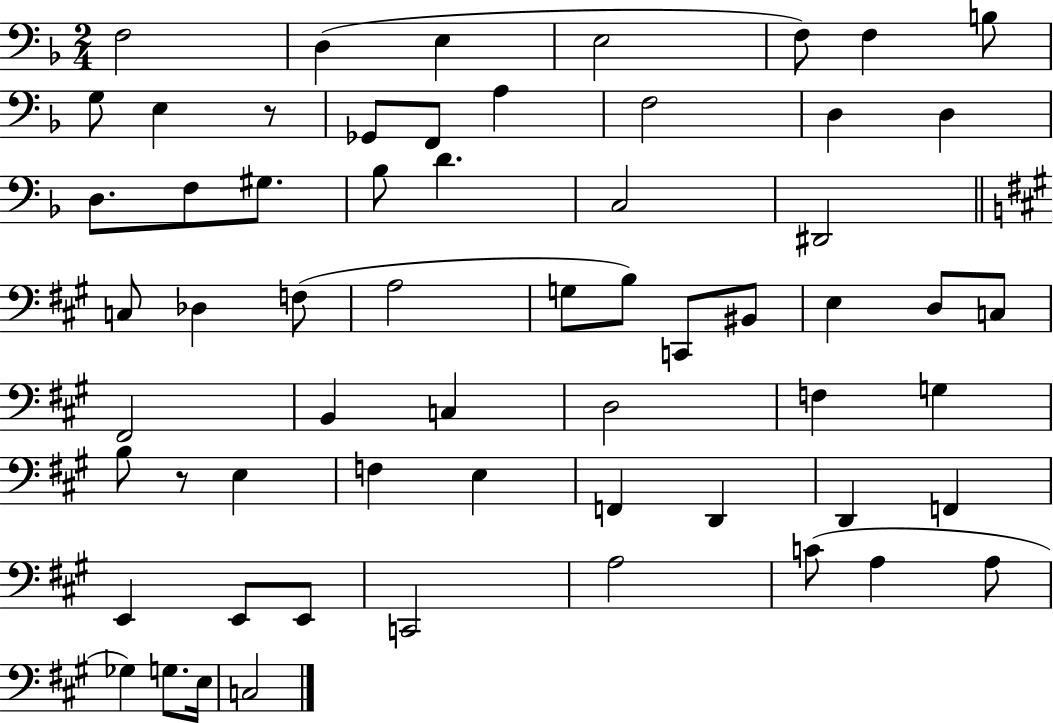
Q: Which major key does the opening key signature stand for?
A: F major